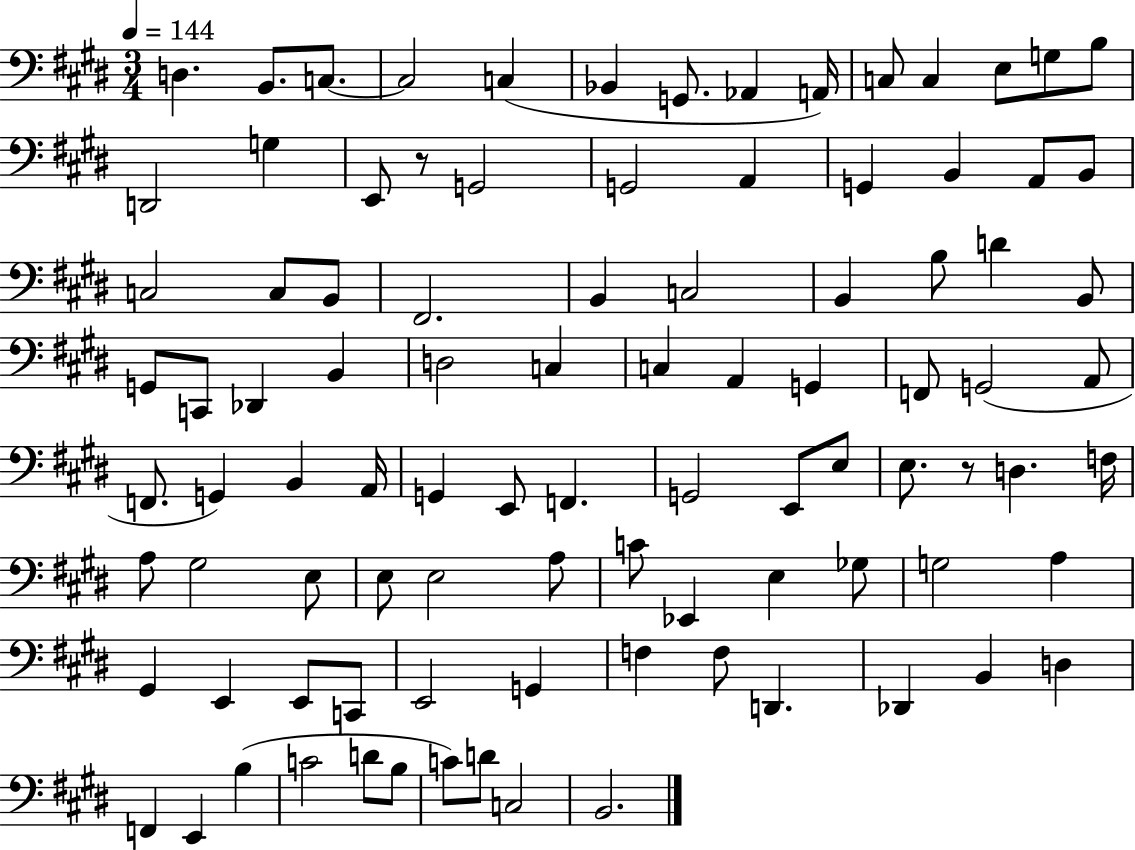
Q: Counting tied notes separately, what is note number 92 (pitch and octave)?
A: C3